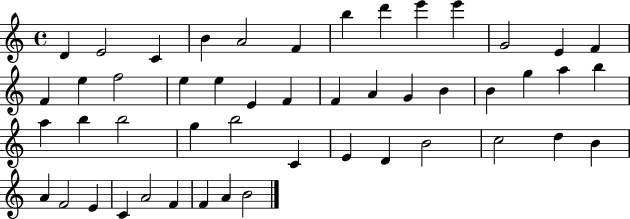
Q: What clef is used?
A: treble